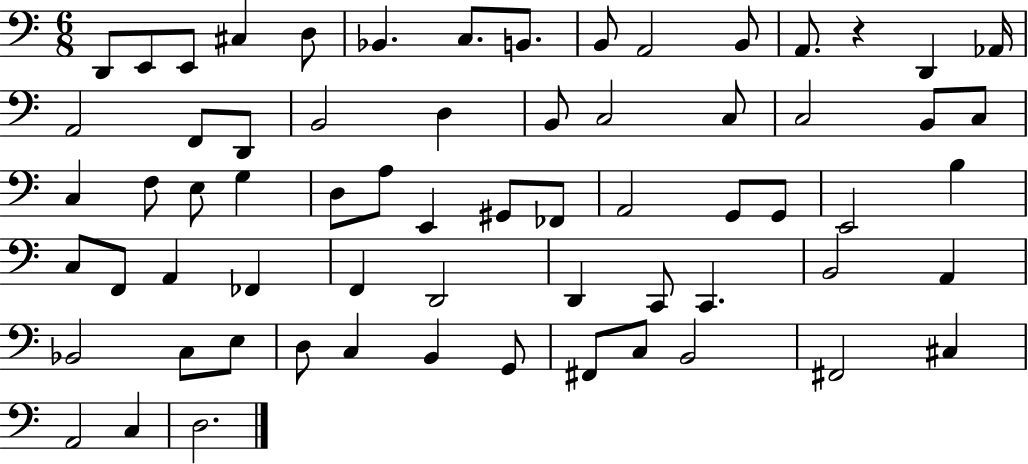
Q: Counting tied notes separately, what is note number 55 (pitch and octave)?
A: C3